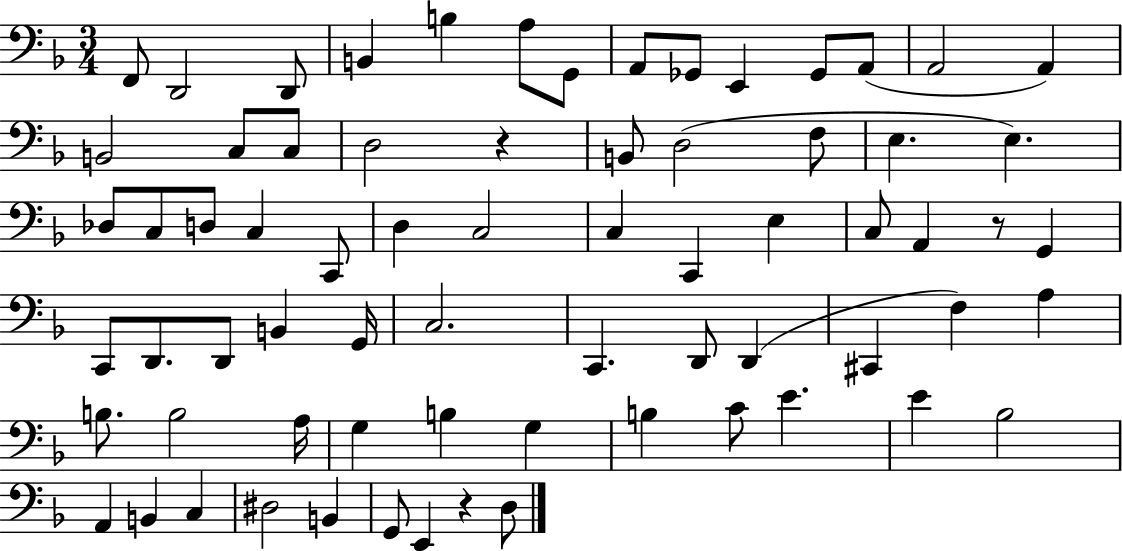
{
  \clef bass
  \numericTimeSignature
  \time 3/4
  \key f \major
  f,8 d,2 d,8 | b,4 b4 a8 g,8 | a,8 ges,8 e,4 ges,8 a,8( | a,2 a,4) | \break b,2 c8 c8 | d2 r4 | b,8 d2( f8 | e4. e4.) | \break des8 c8 d8 c4 c,8 | d4 c2 | c4 c,4 e4 | c8 a,4 r8 g,4 | \break c,8 d,8. d,8 b,4 g,16 | c2. | c,4. d,8 d,4( | cis,4 f4) a4 | \break b8. b2 a16 | g4 b4 g4 | b4 c'8 e'4. | e'4 bes2 | \break a,4 b,4 c4 | dis2 b,4 | g,8 e,4 r4 d8 | \bar "|."
}